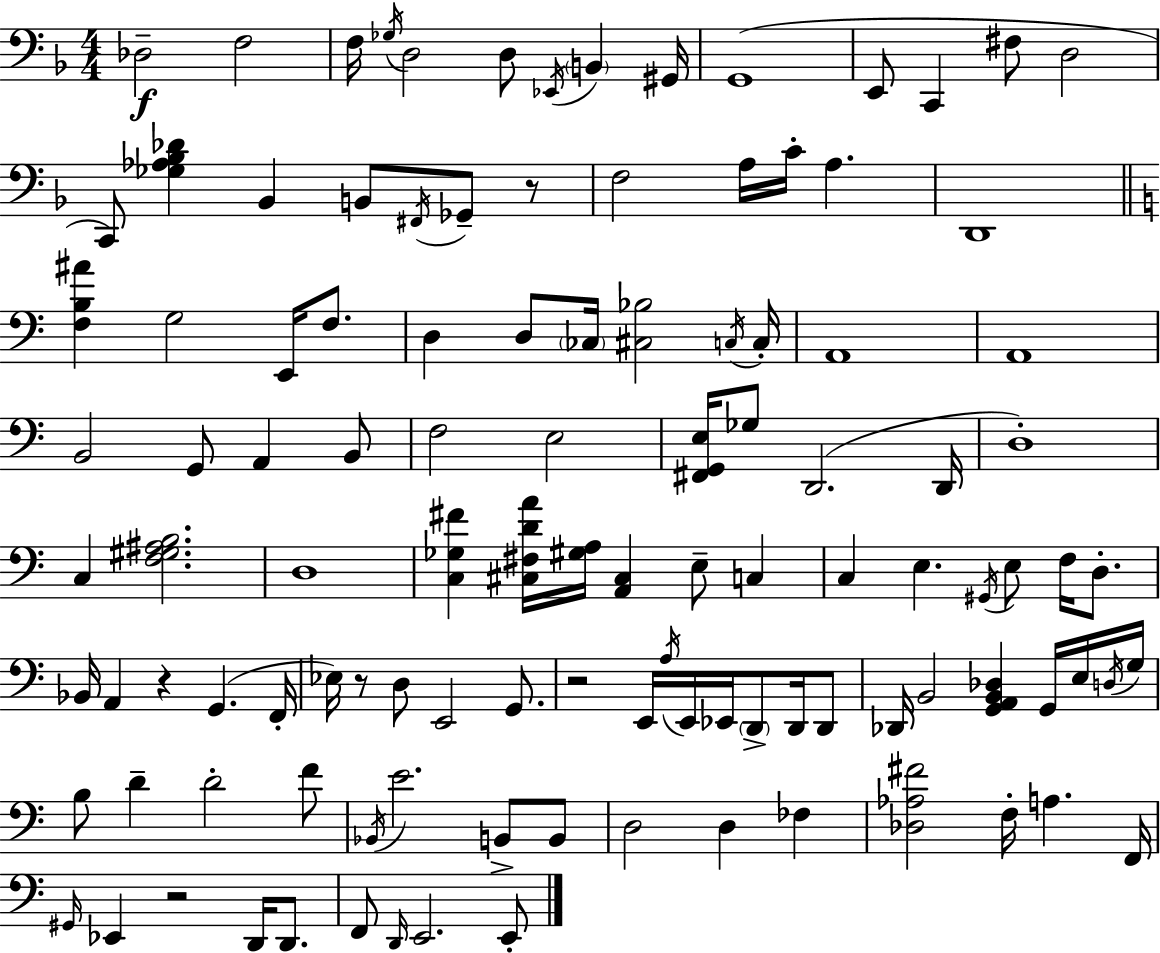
{
  \clef bass
  \numericTimeSignature
  \time 4/4
  \key d \minor
  des2--\f f2 | f16 \acciaccatura { ges16 } d2 d8 \acciaccatura { ees,16 } \parenthesize b,4 gis,16 | g,1( | e,8 c,4 fis8 d2 | \break c,8) <ges aes bes des'>4 bes,4 b,8 \acciaccatura { fis,16 } ges,8-- r8 | f2 a16 c'16-. a4. | d,1 | \bar "||" \break \key a \minor <f b ais'>4 g2 e,16 f8. | d4 d8 \parenthesize ces16 <cis bes>2 \acciaccatura { c16 } c16-. | a,1 | a,1 | \break b,2 g,8 a,4 b,8 | f2 e2 | <fis, g, e>16 ges8 d,2.( d,16 | d1-.) | \break c4 <f gis ais b>2. | d1 | <c ges fis'>4 <cis fis d' a'>16 <gis a>16 <a, cis>4 e8-- c4 | c4 e4. \acciaccatura { gis,16 } e8 f16 d8.-. | \break bes,16 a,4 r4 g,4.( f,16-. | ees16) r8 d8 e,2 g,8. | r2 e,16 \acciaccatura { a16 } e,16 ees,16 \parenthesize d,8-> d,16 d,8 | des,16 b,2 <g, a, b, des>4 g,16 e16 \acciaccatura { d16 } g16 | \break b8 d'4-- d'2-. f'8 | \acciaccatura { bes,16 } e'2. b,8-> b,8 | d2 d4 fes4 | <des aes fis'>2 f16-. a4. f,16 | \break \grace { gis,16 } ees,4 r2 d,16 d,8. | f,8 \grace { d,16 } e,2. e,8-. | \bar "|."
}